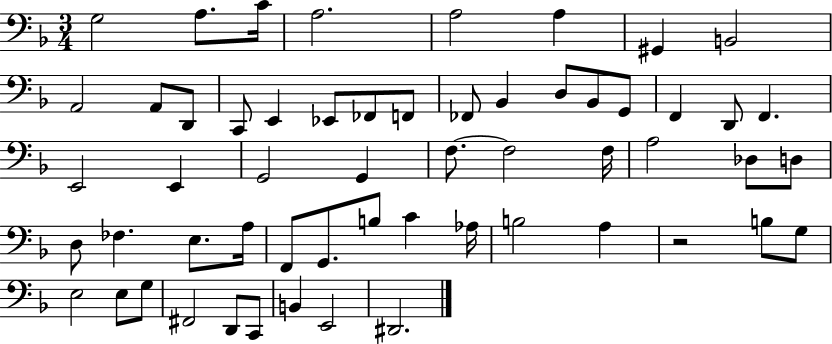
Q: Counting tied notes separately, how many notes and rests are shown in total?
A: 57